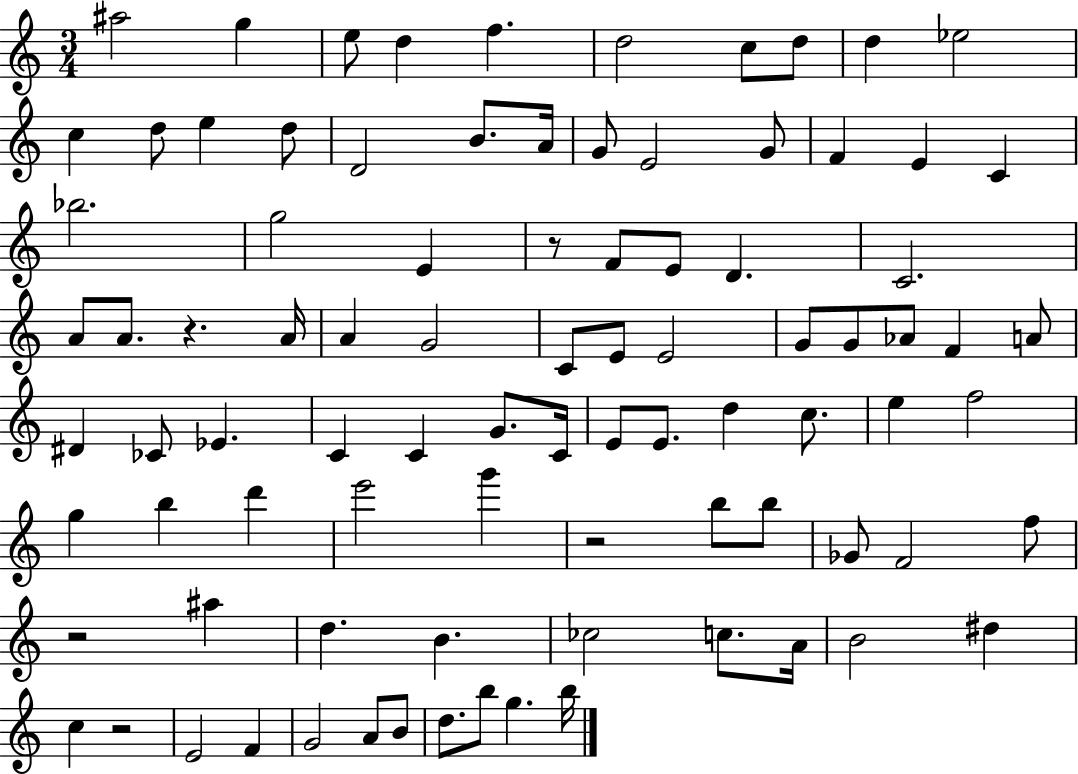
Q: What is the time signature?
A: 3/4